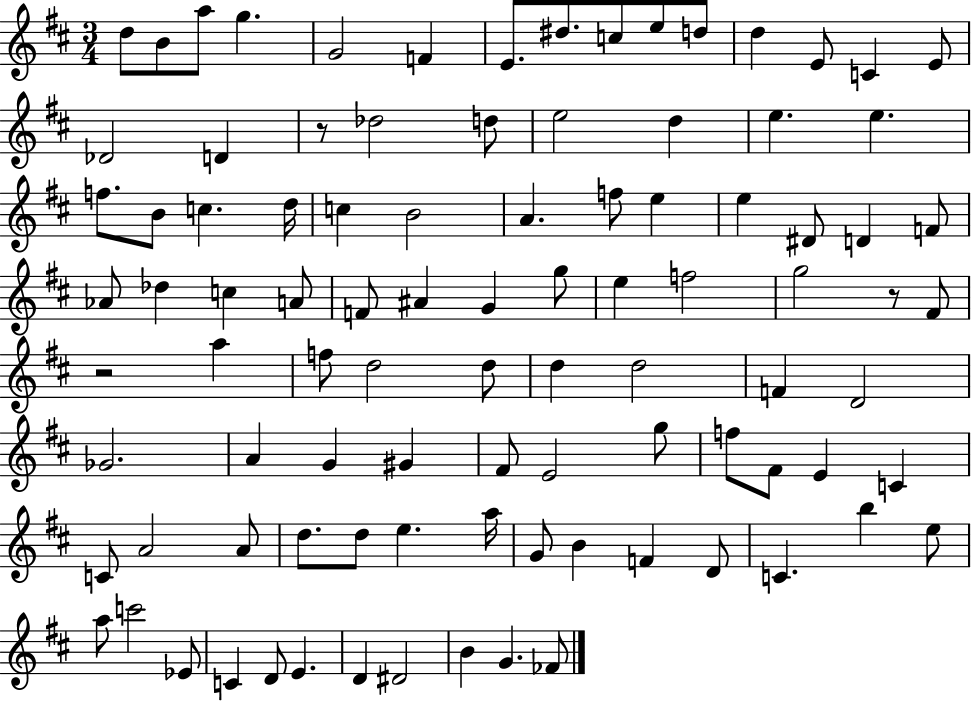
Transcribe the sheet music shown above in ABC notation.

X:1
T:
M:3/4
L:1/8
K:D
d B a g3 | G4 =F2 | E3/2 ^d3/2 =c e =d | d2 E =C2 E |
_D4 =D2 | z _d4 =d | e4 d2 | e3 e3 |
=f3/2 B =c3 d/2 | =c2 B4 | A3 =f e2 | e2 ^D =D2 =F |
_A _d2 =c2 =A | =F ^A2 G2 g | e2 =f4 | g4 z F |
z4 a2 | =f d4 d | d2 d4 | =F2 D4 |
_G6 | A2 G2 ^G2 | F E4 g | =f ^F E2 =C2 |
=C A4 A | d3/2 d e3 a/2 | G B2 =F2 D | =C3 b2 e |
a =c'4 _E | =C2 D E3 | D2 ^D4 | B2 G3 _F |]